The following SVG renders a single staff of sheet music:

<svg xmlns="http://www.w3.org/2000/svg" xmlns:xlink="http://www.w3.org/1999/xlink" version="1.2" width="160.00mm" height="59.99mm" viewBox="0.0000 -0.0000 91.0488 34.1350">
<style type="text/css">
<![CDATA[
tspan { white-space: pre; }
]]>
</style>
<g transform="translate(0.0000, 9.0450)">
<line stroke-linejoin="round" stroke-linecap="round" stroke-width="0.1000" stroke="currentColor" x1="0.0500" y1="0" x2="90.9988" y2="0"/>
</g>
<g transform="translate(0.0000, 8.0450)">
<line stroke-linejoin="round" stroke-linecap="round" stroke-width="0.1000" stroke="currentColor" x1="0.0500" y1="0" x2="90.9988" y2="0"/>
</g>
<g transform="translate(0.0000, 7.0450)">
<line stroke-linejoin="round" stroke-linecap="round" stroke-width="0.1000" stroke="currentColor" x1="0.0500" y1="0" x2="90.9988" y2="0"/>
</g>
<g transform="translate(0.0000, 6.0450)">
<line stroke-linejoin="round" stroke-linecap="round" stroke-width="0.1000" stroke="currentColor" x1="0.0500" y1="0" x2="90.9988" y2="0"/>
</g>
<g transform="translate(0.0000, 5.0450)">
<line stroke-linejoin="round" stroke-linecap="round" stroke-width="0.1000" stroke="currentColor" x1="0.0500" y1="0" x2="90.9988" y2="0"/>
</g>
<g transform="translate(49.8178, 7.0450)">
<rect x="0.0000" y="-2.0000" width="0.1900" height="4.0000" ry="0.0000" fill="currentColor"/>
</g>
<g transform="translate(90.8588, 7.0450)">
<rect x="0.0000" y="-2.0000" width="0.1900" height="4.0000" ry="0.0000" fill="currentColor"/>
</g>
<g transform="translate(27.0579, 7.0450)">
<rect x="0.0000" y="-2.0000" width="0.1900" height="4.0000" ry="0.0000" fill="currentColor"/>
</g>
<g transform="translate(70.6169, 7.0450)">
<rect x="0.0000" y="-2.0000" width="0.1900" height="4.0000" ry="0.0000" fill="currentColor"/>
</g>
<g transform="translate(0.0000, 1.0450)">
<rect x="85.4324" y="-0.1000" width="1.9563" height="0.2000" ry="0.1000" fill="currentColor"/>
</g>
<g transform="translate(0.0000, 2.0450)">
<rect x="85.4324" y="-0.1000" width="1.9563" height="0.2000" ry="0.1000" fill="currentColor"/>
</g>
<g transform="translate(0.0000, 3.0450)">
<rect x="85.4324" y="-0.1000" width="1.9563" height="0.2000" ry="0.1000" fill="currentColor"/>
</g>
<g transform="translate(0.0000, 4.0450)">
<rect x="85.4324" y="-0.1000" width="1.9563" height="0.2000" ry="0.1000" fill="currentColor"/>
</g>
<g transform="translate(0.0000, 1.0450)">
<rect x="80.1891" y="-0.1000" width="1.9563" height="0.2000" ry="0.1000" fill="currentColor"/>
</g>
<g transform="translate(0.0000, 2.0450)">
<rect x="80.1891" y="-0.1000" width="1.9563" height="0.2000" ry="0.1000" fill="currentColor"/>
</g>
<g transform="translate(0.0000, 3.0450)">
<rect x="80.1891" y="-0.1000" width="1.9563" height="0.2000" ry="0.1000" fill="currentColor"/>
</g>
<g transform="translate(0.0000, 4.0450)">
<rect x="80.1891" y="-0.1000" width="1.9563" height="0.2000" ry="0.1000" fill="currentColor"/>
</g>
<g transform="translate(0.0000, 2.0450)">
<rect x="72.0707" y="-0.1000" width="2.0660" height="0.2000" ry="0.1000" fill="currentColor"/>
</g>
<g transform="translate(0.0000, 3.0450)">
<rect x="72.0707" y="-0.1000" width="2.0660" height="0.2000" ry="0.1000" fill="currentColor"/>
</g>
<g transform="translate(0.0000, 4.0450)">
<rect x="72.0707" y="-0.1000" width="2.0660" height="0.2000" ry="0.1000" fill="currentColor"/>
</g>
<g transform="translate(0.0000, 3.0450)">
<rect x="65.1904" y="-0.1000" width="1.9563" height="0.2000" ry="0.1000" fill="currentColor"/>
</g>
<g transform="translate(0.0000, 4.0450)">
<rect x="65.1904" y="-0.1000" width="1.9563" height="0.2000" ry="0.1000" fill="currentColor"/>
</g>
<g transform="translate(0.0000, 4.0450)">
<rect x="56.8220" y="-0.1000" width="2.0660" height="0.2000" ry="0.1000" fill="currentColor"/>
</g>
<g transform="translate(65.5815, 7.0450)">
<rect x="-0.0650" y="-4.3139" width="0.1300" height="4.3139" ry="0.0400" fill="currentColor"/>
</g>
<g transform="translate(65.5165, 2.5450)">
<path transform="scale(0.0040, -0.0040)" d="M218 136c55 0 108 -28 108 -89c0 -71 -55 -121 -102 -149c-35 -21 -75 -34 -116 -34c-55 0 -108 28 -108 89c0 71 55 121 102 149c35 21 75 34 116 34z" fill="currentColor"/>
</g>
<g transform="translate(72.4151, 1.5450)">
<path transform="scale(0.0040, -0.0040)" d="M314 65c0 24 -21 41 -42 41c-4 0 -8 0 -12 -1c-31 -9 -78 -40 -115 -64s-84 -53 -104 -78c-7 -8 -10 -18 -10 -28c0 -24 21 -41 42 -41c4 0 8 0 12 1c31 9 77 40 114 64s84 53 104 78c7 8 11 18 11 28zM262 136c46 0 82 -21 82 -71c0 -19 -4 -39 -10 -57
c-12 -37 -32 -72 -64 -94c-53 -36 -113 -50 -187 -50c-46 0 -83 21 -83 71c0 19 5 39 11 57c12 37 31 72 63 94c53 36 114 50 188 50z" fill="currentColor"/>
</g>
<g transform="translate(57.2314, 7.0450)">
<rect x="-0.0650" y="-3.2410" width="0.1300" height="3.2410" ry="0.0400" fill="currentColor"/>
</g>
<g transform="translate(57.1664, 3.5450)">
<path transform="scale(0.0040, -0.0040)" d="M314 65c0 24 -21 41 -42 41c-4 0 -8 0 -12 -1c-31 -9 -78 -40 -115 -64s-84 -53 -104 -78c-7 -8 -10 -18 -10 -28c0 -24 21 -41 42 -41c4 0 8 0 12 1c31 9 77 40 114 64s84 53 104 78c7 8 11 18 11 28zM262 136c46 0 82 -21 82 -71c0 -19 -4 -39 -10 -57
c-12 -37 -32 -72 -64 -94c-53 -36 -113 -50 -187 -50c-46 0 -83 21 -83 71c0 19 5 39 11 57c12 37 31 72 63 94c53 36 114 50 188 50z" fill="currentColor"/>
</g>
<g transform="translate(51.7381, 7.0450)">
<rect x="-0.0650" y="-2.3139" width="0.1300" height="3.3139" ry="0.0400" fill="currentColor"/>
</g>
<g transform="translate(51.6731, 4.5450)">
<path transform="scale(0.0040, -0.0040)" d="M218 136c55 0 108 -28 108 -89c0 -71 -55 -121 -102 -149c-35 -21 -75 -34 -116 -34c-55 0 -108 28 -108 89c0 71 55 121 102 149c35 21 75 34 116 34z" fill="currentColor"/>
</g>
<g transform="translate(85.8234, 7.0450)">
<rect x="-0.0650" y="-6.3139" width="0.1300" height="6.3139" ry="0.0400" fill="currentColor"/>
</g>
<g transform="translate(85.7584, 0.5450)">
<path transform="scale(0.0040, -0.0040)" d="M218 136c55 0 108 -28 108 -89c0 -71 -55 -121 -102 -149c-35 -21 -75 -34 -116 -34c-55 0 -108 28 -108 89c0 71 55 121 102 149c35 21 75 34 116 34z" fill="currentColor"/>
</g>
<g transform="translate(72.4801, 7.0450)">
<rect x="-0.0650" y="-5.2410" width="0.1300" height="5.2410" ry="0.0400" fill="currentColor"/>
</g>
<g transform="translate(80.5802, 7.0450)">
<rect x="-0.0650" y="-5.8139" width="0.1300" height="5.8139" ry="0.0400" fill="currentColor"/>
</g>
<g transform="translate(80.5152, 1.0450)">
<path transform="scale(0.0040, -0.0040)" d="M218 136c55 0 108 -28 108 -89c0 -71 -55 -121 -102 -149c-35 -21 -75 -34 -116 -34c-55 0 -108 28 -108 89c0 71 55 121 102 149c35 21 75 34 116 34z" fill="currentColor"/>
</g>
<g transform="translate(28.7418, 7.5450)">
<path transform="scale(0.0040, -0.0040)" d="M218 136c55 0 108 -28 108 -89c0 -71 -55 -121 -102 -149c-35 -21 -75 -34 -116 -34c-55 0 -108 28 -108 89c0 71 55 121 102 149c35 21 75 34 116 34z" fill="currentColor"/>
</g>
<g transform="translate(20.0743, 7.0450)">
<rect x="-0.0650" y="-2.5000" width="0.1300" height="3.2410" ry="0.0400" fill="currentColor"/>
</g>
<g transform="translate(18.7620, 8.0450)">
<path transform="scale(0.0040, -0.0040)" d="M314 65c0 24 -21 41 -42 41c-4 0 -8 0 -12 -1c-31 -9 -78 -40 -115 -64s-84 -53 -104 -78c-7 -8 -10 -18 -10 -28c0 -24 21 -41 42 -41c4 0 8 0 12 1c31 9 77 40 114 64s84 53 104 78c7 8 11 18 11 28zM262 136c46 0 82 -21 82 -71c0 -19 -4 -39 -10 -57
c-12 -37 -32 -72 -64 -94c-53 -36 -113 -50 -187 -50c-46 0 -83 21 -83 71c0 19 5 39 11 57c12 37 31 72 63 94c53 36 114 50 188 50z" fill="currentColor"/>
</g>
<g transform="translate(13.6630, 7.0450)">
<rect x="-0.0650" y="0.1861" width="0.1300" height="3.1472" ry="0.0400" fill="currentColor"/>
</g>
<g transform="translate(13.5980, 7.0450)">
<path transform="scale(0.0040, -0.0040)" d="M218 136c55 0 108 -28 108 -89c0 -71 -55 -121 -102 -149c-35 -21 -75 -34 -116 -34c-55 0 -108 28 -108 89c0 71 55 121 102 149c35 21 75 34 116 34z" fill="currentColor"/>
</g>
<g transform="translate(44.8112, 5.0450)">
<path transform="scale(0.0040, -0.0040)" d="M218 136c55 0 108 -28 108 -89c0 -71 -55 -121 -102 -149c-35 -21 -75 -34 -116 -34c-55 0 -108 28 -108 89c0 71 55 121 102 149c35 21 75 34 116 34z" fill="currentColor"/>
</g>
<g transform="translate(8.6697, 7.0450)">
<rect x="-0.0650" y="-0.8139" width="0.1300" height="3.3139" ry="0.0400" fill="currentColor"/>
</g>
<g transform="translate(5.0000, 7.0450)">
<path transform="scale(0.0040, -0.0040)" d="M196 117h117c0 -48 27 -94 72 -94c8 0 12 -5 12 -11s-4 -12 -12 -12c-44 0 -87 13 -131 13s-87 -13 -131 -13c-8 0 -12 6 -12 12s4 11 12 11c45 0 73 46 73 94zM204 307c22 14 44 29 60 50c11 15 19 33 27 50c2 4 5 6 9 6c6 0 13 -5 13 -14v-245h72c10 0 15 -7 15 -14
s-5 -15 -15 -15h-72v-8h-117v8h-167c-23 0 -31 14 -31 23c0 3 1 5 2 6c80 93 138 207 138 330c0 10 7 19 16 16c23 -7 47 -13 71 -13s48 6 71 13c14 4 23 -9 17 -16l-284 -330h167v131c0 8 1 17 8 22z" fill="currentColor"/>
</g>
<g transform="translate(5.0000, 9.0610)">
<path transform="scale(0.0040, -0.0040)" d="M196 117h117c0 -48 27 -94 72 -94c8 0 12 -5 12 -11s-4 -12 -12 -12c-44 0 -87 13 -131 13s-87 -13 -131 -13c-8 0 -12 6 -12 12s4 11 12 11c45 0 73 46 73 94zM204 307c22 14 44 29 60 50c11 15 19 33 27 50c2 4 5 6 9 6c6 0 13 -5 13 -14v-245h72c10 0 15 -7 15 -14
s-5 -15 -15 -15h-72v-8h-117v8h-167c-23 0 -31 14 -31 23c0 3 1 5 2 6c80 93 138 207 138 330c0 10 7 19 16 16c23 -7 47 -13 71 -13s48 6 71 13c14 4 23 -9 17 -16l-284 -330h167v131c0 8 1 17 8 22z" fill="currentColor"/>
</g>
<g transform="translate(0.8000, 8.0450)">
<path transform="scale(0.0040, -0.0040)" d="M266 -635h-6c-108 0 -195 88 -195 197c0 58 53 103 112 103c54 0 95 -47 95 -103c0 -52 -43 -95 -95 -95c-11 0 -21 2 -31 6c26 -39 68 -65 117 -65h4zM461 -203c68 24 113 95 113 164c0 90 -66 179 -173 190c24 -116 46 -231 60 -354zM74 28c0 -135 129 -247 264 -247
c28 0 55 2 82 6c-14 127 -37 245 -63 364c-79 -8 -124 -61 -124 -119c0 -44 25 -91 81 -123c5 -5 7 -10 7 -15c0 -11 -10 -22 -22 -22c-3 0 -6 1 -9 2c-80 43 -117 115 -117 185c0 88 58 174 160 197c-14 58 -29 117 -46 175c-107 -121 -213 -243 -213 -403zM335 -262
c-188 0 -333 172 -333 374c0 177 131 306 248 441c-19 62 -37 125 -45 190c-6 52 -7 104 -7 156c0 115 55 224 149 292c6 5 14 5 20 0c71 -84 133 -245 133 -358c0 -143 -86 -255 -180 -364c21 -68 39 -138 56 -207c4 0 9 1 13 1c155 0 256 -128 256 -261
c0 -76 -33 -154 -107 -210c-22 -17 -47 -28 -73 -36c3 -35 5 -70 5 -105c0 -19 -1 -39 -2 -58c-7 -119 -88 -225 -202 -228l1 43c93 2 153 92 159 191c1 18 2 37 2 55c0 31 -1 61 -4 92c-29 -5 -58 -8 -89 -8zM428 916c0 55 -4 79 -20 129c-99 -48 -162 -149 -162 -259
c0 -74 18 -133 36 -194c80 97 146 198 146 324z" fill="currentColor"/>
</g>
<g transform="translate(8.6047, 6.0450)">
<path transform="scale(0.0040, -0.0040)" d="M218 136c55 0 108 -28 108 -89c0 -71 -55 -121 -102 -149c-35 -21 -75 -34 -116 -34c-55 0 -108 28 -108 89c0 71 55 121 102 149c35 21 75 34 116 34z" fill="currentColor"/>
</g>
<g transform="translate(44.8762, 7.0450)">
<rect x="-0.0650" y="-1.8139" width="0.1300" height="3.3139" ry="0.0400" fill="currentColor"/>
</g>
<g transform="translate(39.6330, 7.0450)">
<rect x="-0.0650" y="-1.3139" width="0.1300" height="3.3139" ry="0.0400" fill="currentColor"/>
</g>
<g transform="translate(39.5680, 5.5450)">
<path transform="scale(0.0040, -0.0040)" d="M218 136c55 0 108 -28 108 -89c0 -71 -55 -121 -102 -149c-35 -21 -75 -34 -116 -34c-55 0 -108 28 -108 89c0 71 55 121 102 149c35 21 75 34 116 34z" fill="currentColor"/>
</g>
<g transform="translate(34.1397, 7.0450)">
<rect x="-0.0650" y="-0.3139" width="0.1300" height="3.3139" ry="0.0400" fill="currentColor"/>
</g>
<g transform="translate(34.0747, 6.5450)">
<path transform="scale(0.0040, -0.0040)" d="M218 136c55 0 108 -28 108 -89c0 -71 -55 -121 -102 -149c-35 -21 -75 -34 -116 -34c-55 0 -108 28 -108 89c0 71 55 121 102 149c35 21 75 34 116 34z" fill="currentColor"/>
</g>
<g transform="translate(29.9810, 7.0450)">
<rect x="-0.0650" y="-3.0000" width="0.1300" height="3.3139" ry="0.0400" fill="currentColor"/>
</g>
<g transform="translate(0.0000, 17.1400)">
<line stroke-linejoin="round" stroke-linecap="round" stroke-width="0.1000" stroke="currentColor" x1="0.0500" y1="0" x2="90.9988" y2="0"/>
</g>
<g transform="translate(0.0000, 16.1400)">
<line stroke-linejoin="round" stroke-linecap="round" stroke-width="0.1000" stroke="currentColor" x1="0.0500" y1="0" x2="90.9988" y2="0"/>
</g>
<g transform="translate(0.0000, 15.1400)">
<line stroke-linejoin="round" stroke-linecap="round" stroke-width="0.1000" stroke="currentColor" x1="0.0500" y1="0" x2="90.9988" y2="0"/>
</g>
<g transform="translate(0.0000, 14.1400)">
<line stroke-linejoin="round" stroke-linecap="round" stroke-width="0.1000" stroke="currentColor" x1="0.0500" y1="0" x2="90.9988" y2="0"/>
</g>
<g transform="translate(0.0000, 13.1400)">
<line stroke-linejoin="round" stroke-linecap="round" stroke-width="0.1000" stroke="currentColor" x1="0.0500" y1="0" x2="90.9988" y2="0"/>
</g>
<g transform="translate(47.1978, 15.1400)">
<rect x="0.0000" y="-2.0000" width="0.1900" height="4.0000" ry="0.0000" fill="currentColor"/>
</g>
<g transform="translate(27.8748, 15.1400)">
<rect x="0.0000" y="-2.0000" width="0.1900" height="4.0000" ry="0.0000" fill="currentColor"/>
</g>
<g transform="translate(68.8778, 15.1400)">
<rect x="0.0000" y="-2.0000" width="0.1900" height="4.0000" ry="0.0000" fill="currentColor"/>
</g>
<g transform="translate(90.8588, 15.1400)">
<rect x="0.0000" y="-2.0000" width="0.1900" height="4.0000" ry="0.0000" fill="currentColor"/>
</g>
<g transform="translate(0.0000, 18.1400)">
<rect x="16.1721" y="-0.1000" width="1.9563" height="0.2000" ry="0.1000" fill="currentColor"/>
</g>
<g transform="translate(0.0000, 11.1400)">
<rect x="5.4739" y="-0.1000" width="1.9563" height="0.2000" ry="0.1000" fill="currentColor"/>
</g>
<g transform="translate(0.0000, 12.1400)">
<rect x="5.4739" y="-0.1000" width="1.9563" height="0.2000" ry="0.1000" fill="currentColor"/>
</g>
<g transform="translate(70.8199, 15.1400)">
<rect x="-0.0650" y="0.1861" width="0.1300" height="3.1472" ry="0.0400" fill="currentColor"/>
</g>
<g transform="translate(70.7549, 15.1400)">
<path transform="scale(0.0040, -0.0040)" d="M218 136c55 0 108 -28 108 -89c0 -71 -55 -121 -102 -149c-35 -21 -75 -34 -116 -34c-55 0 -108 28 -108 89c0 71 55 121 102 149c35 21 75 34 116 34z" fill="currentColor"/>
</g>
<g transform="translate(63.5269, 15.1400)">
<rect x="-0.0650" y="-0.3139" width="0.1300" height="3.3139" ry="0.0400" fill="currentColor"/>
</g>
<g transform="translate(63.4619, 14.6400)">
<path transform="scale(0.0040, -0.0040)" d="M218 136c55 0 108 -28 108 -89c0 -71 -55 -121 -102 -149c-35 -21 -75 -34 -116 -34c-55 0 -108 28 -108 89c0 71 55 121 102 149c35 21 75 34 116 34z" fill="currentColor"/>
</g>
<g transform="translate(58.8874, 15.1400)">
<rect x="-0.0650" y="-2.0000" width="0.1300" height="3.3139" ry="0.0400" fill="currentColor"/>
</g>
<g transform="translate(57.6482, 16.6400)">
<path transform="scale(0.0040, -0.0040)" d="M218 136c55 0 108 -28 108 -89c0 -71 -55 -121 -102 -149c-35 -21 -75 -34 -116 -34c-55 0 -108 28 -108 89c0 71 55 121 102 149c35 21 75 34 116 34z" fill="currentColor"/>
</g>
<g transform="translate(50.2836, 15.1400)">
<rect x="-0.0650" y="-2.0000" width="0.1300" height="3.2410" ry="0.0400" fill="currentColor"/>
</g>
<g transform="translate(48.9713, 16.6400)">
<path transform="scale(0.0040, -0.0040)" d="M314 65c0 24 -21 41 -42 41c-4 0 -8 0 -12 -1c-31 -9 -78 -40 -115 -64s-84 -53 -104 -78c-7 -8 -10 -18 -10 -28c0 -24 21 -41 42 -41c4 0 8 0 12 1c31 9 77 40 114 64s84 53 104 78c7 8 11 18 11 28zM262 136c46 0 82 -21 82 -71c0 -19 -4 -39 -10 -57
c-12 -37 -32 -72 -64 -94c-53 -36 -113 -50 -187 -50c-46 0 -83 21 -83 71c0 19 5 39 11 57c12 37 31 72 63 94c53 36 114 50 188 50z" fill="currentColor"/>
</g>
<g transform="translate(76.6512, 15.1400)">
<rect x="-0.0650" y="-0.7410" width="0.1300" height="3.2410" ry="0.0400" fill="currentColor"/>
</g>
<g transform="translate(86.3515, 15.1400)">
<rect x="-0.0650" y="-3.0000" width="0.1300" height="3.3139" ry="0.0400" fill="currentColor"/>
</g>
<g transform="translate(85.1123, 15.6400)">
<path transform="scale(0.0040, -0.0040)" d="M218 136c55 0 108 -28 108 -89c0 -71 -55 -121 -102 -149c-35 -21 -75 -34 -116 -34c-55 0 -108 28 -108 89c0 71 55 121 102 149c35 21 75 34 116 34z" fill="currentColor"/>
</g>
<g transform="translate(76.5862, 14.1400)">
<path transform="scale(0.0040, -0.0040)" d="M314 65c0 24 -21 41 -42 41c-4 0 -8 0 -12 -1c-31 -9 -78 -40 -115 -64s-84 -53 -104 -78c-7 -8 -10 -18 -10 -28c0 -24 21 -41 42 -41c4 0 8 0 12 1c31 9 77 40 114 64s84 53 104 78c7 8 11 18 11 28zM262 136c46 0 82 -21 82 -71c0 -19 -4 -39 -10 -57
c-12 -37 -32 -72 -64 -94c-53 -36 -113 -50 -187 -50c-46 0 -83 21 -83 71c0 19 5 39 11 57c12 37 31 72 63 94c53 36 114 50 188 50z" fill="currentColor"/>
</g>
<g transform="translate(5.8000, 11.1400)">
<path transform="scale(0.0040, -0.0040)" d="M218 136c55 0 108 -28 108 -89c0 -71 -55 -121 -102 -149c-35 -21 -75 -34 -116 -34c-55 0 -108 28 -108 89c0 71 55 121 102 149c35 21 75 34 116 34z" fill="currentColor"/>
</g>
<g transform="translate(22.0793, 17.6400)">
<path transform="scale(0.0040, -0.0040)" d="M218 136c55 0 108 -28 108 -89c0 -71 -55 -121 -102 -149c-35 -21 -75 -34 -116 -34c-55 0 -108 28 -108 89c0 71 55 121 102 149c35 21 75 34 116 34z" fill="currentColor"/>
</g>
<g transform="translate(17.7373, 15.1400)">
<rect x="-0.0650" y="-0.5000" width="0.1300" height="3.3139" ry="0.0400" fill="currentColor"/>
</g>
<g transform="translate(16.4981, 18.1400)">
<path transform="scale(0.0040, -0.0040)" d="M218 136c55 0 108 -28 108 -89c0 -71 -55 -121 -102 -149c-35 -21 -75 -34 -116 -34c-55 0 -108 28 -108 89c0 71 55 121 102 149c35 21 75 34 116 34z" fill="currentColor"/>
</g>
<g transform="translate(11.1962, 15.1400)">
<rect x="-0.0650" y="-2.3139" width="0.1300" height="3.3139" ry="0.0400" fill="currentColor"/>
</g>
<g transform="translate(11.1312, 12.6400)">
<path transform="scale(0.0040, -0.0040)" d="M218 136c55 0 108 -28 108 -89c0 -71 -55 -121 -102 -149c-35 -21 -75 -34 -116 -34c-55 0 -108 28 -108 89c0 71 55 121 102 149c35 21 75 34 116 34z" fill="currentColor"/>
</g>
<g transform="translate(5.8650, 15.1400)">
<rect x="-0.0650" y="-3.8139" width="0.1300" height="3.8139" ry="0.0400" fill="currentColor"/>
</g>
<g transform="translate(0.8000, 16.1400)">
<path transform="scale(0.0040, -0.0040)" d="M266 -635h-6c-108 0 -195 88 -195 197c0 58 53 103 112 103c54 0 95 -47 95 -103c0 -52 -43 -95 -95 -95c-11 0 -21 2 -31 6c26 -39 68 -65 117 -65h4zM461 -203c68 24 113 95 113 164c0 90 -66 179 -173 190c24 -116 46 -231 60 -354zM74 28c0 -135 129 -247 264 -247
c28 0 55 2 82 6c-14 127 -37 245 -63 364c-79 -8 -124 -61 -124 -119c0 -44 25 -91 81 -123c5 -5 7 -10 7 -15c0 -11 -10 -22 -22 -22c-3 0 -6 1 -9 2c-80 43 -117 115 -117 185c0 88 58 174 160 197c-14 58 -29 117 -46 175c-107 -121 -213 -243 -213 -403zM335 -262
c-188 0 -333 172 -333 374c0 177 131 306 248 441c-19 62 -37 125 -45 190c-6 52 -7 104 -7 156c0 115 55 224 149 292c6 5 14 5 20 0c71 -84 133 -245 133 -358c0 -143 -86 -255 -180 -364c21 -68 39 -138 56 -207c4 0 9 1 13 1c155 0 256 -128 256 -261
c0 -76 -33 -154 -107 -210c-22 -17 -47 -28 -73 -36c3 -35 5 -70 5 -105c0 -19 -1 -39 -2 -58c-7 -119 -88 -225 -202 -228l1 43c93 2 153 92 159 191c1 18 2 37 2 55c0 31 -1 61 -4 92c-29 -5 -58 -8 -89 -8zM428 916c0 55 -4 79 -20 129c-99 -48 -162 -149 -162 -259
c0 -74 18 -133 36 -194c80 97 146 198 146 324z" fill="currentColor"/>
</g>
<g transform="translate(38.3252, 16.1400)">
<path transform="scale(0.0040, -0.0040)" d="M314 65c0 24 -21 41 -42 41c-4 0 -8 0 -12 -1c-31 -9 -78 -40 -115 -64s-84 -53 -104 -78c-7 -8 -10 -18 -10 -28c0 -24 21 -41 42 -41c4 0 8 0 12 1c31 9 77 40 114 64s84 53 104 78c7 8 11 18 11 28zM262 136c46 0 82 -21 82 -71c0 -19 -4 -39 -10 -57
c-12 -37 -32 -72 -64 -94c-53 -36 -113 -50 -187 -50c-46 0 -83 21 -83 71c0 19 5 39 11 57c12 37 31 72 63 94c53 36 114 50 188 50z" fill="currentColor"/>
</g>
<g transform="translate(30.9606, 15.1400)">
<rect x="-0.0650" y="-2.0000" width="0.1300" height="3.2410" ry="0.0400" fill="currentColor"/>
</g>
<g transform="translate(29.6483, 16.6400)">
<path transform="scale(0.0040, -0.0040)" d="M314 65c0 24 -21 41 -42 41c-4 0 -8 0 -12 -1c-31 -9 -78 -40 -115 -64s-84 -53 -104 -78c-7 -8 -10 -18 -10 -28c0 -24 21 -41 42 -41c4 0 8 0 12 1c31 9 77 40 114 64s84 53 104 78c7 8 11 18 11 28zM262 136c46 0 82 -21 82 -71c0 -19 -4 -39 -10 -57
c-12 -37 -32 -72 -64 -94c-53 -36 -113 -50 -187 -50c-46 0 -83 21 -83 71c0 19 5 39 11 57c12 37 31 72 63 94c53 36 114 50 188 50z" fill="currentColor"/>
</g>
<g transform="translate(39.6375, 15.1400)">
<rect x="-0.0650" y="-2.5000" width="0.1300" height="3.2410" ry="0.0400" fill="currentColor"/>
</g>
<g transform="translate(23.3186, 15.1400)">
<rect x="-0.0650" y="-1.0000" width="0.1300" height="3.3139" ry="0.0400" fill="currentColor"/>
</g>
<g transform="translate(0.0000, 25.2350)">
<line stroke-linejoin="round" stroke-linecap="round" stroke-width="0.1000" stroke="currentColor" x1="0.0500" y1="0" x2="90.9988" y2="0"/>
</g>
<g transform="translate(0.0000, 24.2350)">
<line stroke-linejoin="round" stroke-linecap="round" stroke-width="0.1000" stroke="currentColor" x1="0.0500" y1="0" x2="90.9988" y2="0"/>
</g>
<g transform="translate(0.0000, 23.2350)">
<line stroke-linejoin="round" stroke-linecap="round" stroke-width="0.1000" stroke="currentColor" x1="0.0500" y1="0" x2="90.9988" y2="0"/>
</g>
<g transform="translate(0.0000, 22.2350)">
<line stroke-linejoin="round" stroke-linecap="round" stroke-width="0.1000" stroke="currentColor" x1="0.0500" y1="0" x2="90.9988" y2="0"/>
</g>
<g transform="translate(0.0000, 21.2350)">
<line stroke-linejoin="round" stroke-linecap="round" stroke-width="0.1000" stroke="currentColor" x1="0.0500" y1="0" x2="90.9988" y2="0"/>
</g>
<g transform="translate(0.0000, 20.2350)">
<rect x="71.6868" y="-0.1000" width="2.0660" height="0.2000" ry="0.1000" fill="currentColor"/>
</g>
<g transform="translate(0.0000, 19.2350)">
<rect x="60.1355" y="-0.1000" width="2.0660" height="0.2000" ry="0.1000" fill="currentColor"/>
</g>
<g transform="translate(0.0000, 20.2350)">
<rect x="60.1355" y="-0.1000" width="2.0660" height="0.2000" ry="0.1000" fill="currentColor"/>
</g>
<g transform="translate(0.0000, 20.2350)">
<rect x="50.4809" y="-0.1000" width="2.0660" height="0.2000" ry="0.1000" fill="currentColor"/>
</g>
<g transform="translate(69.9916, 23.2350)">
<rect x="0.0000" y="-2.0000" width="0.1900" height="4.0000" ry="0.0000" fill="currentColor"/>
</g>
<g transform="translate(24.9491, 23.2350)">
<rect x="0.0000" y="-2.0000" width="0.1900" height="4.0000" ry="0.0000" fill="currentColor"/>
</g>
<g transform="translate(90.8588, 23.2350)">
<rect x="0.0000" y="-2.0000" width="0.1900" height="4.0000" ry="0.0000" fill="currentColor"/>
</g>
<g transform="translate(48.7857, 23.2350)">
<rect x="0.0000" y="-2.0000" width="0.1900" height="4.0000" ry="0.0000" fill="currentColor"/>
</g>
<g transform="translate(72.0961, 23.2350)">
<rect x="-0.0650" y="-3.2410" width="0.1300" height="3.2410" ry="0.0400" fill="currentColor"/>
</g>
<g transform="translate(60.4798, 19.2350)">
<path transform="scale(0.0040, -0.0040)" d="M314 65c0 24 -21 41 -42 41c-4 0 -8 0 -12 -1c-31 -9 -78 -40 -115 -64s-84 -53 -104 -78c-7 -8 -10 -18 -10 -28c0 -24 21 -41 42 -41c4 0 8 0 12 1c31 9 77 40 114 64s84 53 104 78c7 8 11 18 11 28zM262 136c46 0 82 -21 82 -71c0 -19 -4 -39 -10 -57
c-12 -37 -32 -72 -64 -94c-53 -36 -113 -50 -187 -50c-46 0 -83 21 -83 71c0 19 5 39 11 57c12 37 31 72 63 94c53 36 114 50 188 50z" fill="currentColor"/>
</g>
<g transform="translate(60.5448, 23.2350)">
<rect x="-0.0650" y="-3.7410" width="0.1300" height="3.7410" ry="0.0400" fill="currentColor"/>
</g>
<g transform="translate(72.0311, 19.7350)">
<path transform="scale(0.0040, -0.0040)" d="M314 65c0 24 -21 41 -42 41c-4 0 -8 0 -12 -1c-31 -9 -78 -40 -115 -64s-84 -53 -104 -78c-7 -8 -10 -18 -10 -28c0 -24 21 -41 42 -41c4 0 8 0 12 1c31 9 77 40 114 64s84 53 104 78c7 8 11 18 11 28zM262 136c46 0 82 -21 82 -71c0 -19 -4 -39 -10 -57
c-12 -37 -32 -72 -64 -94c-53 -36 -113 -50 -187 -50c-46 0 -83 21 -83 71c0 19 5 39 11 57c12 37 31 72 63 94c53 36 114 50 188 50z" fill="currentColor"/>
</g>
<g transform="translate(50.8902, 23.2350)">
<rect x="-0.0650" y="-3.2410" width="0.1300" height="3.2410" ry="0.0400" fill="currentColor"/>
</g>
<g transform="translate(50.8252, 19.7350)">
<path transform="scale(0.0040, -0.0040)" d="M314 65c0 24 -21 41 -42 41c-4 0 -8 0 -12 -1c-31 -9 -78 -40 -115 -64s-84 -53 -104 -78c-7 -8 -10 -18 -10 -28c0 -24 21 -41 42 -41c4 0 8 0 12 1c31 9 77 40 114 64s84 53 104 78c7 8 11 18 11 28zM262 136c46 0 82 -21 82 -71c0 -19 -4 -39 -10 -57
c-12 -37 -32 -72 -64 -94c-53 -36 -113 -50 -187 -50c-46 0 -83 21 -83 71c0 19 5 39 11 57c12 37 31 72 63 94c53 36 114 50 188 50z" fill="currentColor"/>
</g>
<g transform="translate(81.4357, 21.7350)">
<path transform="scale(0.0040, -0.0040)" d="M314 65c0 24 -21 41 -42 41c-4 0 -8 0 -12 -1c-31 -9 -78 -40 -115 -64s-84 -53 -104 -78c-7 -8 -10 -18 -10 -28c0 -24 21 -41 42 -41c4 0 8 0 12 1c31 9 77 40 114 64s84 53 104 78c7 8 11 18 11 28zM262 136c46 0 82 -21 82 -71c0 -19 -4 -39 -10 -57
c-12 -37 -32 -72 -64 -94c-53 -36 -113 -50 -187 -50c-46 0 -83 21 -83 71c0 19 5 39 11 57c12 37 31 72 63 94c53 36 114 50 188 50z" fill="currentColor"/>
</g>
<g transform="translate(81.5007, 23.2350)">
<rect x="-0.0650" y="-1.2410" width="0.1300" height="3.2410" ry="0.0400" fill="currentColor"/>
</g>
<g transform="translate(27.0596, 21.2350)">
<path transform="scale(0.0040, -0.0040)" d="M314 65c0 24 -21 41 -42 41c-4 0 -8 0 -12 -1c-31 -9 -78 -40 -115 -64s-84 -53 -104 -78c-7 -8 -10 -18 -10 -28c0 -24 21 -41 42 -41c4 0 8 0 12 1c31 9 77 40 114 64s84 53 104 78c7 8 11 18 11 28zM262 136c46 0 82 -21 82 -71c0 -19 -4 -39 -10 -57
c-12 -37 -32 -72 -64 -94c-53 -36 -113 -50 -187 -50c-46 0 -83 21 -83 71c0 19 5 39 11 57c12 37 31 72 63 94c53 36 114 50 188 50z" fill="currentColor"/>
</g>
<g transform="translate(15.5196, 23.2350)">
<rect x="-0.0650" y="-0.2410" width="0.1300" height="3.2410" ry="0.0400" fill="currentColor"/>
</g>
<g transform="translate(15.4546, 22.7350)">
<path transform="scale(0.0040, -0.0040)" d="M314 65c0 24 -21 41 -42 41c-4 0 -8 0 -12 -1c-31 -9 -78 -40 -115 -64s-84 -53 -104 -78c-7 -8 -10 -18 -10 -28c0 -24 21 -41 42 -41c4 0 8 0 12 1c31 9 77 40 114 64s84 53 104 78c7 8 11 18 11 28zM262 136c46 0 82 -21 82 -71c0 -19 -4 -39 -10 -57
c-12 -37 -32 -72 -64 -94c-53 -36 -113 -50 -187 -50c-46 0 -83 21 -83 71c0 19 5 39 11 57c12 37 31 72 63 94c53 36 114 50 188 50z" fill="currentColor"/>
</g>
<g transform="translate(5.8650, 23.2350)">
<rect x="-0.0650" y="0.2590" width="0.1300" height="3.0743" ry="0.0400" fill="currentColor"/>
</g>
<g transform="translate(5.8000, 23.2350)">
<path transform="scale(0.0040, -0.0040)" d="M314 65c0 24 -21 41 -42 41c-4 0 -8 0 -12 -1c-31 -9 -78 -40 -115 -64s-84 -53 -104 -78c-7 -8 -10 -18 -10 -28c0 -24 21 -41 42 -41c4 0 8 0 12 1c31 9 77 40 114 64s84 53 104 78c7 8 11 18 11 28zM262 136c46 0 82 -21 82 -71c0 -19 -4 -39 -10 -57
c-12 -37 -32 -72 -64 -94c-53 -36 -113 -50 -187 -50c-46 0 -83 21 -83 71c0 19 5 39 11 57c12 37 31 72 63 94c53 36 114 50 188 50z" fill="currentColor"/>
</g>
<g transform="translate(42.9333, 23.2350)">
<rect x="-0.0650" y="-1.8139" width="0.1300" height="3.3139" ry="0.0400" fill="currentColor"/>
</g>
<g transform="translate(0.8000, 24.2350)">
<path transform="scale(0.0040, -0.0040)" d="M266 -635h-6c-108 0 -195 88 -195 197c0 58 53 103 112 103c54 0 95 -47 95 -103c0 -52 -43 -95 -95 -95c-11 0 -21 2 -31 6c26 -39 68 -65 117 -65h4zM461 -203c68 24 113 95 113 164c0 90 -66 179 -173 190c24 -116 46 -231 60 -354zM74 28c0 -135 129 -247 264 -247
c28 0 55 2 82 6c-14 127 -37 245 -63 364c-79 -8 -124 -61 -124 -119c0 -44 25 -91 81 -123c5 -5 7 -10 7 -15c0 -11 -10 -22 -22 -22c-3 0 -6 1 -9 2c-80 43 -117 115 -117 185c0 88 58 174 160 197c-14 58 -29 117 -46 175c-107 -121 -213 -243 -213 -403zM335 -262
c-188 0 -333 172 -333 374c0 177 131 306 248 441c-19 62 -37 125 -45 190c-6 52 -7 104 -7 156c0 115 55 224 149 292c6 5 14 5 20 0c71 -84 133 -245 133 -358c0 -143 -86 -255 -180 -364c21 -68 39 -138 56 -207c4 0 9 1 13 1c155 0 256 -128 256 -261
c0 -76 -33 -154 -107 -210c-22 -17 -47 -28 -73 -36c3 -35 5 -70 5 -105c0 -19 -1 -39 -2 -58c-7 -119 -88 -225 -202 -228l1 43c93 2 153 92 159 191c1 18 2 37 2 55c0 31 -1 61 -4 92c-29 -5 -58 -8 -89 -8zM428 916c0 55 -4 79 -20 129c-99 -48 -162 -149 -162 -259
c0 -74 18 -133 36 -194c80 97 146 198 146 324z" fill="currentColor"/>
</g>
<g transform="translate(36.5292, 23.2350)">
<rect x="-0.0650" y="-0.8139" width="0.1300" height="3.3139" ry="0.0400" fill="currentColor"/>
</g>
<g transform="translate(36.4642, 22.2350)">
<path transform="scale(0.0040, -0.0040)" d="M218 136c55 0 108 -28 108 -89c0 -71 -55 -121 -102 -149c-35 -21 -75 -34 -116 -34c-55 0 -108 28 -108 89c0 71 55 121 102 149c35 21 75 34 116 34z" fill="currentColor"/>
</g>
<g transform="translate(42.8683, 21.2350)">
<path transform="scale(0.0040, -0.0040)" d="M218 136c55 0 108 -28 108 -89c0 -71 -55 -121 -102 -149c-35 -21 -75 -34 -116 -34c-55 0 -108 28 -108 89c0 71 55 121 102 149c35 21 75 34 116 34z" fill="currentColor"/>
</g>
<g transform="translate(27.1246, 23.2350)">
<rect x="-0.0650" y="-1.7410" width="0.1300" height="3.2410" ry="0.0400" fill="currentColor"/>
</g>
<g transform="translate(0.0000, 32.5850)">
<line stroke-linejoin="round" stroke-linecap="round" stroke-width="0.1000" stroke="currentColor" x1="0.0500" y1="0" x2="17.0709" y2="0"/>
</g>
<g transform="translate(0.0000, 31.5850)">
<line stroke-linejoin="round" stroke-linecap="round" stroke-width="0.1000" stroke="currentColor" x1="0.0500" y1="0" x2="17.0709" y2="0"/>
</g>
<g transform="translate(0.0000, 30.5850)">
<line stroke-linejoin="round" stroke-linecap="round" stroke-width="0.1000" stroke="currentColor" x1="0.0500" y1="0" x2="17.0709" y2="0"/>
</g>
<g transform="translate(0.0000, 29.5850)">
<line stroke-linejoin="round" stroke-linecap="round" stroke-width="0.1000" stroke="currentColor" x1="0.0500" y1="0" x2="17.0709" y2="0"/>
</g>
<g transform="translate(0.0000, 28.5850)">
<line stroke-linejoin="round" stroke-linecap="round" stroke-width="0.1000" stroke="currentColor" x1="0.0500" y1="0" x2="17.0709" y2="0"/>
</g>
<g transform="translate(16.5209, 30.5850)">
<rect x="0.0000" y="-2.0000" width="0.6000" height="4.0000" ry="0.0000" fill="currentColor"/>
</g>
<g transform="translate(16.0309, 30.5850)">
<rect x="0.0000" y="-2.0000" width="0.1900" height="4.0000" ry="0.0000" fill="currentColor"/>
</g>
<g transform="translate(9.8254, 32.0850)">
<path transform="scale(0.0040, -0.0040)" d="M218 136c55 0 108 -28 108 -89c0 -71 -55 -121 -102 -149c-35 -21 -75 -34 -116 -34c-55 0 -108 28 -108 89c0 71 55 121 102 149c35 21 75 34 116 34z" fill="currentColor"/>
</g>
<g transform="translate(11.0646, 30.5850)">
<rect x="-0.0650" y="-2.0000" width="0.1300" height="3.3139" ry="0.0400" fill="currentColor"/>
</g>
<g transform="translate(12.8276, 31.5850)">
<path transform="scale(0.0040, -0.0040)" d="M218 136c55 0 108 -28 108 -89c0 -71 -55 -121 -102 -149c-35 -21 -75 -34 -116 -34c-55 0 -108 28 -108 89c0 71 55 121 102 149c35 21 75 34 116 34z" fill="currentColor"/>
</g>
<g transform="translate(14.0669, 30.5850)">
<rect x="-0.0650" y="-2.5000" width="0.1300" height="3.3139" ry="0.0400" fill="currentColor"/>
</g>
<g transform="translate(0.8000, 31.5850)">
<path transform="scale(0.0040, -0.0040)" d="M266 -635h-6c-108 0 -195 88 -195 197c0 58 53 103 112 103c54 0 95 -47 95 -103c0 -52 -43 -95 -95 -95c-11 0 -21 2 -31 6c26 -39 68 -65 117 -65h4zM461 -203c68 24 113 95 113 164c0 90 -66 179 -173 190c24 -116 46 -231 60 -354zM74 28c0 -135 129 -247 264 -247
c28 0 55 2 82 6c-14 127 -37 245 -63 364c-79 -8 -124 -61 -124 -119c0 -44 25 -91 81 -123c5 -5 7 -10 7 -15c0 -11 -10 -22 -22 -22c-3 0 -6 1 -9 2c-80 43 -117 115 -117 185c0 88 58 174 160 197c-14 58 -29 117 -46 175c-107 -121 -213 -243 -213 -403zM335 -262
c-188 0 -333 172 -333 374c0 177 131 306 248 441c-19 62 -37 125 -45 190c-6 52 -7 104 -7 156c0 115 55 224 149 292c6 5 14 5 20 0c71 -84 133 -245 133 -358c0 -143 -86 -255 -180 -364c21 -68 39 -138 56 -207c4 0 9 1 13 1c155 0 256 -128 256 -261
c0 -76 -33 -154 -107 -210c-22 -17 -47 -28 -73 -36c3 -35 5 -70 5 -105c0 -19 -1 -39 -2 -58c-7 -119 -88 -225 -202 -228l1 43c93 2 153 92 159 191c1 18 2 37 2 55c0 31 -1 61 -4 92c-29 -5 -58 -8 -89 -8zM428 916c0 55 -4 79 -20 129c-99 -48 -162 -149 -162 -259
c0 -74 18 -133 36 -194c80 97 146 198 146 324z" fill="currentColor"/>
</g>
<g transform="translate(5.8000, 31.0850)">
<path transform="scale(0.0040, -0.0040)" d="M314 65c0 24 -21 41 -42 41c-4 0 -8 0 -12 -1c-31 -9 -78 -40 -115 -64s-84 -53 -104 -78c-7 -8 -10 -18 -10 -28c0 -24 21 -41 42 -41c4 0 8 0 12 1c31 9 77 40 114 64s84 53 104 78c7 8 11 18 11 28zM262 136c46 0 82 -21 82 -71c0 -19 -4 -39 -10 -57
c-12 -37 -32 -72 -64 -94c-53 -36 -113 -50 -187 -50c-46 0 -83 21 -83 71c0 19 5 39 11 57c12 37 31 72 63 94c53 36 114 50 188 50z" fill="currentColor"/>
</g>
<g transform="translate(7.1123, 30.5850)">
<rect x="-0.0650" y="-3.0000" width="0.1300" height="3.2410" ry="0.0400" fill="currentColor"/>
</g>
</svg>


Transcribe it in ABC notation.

X:1
T:
M:4/4
L:1/8
K:C
d2 B2 G4 | A2 c2 e2 f2 | g2 b4 d'2 | f'4 g'2 a'2 |
c'2 g2 C2 D2 | F4 G4 | F4 F2 c2 | B2 d4 A2 |
B4 c4 | f4 d2 f2 | b4 c'4 | b4 e4 |
A4 F2 G2 |]